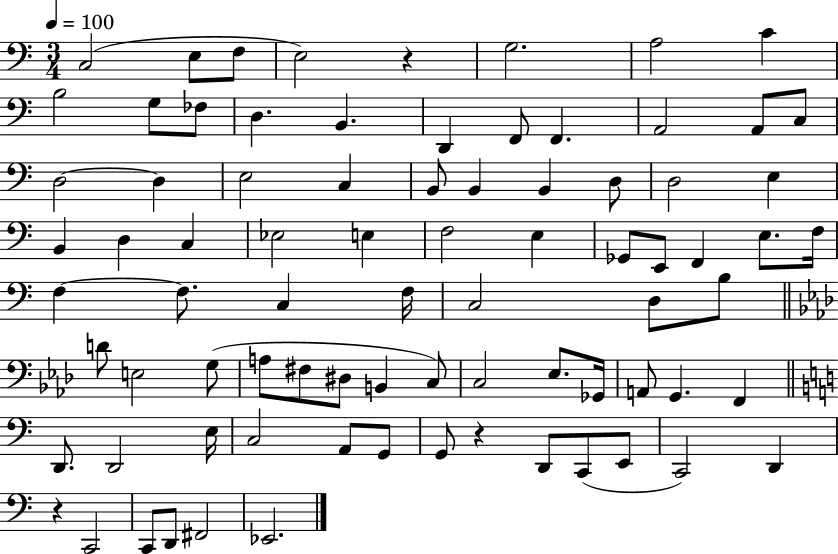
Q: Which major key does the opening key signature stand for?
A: C major